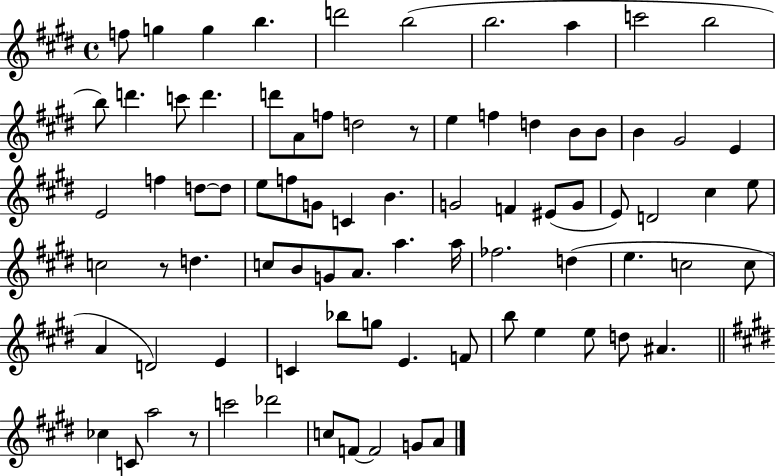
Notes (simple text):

F5/e G5/q G5/q B5/q. D6/h B5/h B5/h. A5/q C6/h B5/h B5/e D6/q. C6/e D6/q. D6/e A4/e F5/e D5/h R/e E5/q F5/q D5/q B4/e B4/e B4/q G#4/h E4/q E4/h F5/q D5/e D5/e E5/e F5/e G4/e C4/q B4/q. G4/h F4/q E#4/e G4/e E4/e D4/h C#5/q E5/e C5/h R/e D5/q. C5/e B4/e G4/e A4/e. A5/q. A5/s Fb5/h. D5/q E5/q. C5/h C5/e A4/q D4/h E4/q C4/q Bb5/e G5/e E4/q. F4/e B5/e E5/q E5/e D5/e A#4/q. Cb5/q C4/e A5/h R/e C6/h Db6/h C5/e F4/e F4/h G4/e A4/e